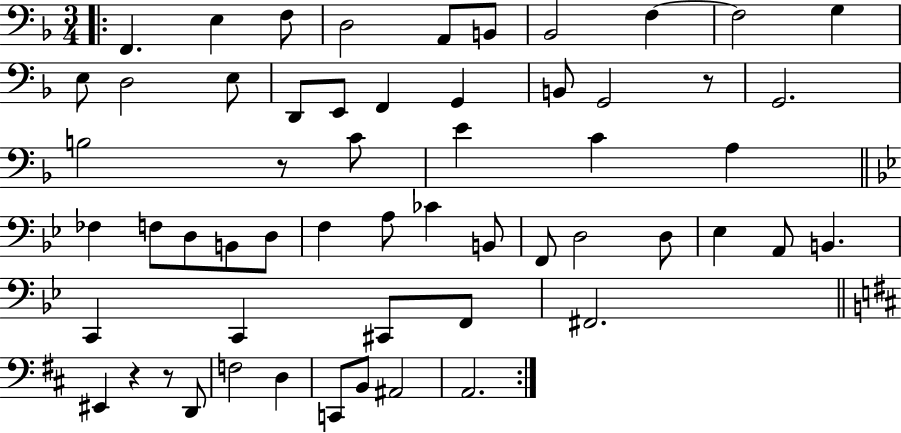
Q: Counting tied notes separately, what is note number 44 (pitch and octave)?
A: F2